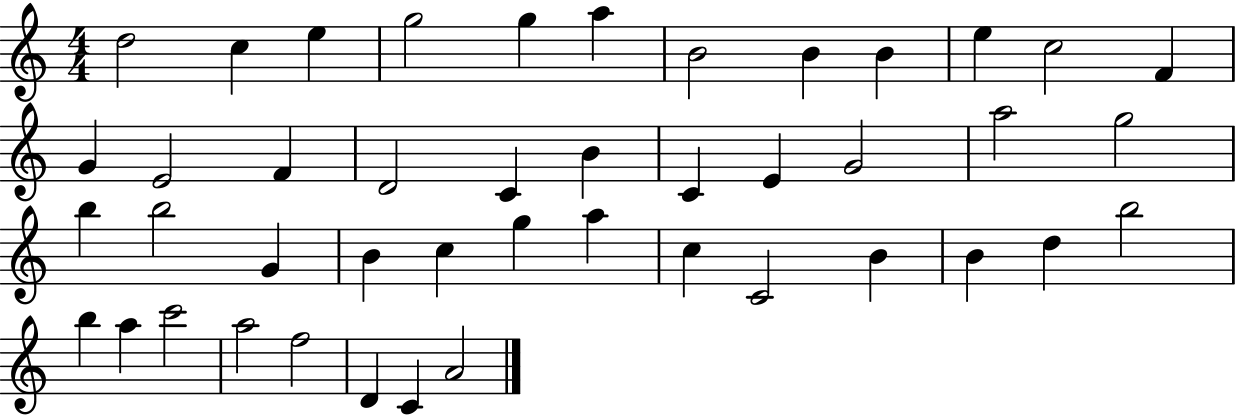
D5/h C5/q E5/q G5/h G5/q A5/q B4/h B4/q B4/q E5/q C5/h F4/q G4/q E4/h F4/q D4/h C4/q B4/q C4/q E4/q G4/h A5/h G5/h B5/q B5/h G4/q B4/q C5/q G5/q A5/q C5/q C4/h B4/q B4/q D5/q B5/h B5/q A5/q C6/h A5/h F5/h D4/q C4/q A4/h